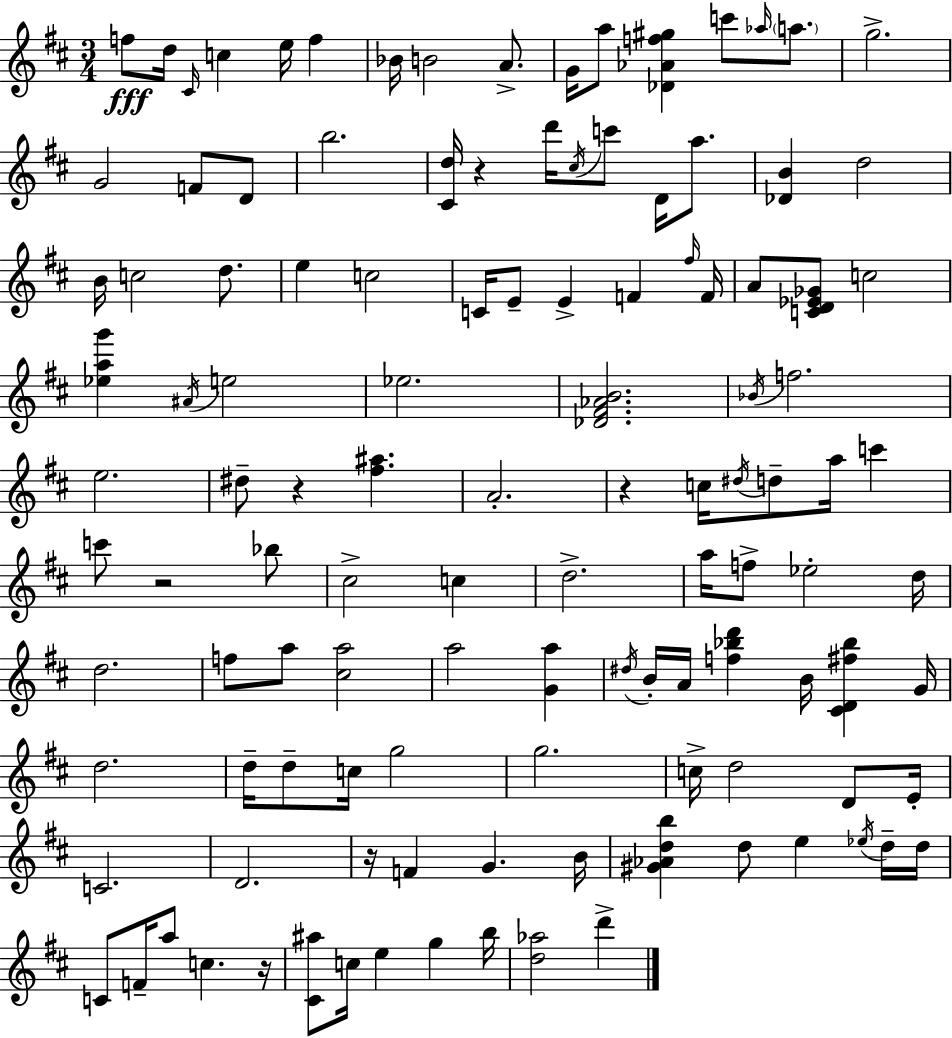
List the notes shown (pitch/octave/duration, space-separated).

F5/e D5/s {C#4/s} C5/q E5/s F5/q Bb4/s B4/h A4/e. G4/s A5/e [Db4,Ab4,F5,G#5]/q C6/e {Ab5/s} A5/e. G5/h. G4/h F4/e D4/e B5/h. [C#4,D5]/s R/q D6/s {C#5/s} C6/e D4/s A5/e. [Db4,B4]/q D5/h B4/s C5/h D5/e. E5/q C5/h C4/s E4/e E4/q F4/q {F#5/s} F4/s A4/e [C4,D4,Eb4,Gb4]/e C5/h [Eb5,A5,G6]/q {A#4/s} E5/h Eb5/h. [Db4,F#4,Ab4,B4]/h. {Bb4/s} F5/h. E5/h. D#5/e R/q [F#5,A#5]/q. A4/h. R/q C5/s {D#5/s} D5/e A5/s C6/q C6/e R/h Bb5/e C#5/h C5/q D5/h. A5/s F5/e Eb5/h D5/s D5/h. F5/e A5/e [C#5,A5]/h A5/h [G4,A5]/q {D#5/s} B4/s A4/s [F5,Bb5,D6]/q B4/s [C#4,D4,F#5,Bb5]/q G4/s D5/h. D5/s D5/e C5/s G5/h G5/h. C5/s D5/h D4/e E4/s C4/h. D4/h. R/s F4/q G4/q. B4/s [G#4,Ab4,D5,B5]/q D5/e E5/q {Eb5/s} D5/s D5/s C4/e F4/s A5/e C5/q. R/s [C#4,A#5]/e C5/s E5/q G5/q B5/s [D5,Ab5]/h D6/q